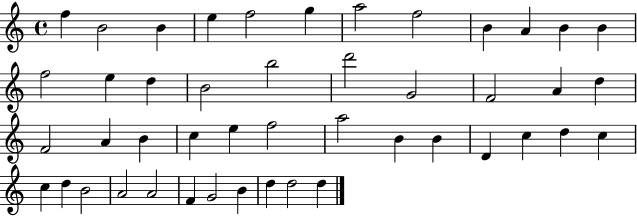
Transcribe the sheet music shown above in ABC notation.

X:1
T:
M:C
L:1/8
K:C
f2 B4 B2 | e2 f4 g2 | a4 f4 | B2 A2 B2 B2 |
f4 e2 d2 | B4 b4 | d'4 G4 | F4 A2 d2 |
F4 A2 B2 | c2 e2 f4 | a4 B2 B2 | D2 c2 d2 c2 |
c2 d2 B4 | A4 A4 | F2 G4 B2 | d2 d4 d2 |]